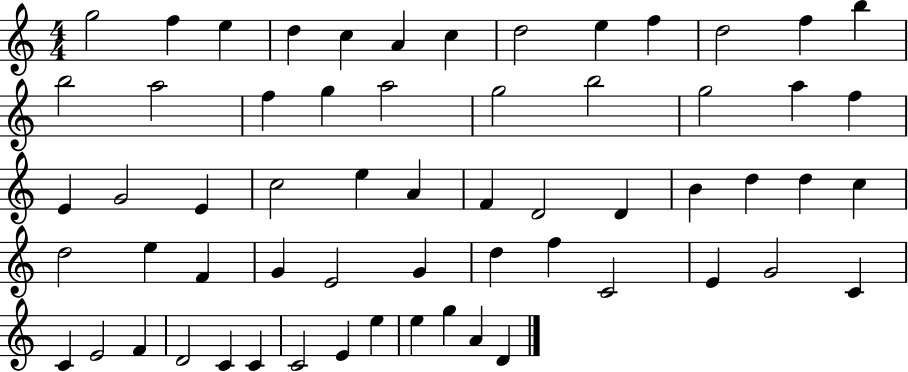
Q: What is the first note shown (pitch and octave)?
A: G5